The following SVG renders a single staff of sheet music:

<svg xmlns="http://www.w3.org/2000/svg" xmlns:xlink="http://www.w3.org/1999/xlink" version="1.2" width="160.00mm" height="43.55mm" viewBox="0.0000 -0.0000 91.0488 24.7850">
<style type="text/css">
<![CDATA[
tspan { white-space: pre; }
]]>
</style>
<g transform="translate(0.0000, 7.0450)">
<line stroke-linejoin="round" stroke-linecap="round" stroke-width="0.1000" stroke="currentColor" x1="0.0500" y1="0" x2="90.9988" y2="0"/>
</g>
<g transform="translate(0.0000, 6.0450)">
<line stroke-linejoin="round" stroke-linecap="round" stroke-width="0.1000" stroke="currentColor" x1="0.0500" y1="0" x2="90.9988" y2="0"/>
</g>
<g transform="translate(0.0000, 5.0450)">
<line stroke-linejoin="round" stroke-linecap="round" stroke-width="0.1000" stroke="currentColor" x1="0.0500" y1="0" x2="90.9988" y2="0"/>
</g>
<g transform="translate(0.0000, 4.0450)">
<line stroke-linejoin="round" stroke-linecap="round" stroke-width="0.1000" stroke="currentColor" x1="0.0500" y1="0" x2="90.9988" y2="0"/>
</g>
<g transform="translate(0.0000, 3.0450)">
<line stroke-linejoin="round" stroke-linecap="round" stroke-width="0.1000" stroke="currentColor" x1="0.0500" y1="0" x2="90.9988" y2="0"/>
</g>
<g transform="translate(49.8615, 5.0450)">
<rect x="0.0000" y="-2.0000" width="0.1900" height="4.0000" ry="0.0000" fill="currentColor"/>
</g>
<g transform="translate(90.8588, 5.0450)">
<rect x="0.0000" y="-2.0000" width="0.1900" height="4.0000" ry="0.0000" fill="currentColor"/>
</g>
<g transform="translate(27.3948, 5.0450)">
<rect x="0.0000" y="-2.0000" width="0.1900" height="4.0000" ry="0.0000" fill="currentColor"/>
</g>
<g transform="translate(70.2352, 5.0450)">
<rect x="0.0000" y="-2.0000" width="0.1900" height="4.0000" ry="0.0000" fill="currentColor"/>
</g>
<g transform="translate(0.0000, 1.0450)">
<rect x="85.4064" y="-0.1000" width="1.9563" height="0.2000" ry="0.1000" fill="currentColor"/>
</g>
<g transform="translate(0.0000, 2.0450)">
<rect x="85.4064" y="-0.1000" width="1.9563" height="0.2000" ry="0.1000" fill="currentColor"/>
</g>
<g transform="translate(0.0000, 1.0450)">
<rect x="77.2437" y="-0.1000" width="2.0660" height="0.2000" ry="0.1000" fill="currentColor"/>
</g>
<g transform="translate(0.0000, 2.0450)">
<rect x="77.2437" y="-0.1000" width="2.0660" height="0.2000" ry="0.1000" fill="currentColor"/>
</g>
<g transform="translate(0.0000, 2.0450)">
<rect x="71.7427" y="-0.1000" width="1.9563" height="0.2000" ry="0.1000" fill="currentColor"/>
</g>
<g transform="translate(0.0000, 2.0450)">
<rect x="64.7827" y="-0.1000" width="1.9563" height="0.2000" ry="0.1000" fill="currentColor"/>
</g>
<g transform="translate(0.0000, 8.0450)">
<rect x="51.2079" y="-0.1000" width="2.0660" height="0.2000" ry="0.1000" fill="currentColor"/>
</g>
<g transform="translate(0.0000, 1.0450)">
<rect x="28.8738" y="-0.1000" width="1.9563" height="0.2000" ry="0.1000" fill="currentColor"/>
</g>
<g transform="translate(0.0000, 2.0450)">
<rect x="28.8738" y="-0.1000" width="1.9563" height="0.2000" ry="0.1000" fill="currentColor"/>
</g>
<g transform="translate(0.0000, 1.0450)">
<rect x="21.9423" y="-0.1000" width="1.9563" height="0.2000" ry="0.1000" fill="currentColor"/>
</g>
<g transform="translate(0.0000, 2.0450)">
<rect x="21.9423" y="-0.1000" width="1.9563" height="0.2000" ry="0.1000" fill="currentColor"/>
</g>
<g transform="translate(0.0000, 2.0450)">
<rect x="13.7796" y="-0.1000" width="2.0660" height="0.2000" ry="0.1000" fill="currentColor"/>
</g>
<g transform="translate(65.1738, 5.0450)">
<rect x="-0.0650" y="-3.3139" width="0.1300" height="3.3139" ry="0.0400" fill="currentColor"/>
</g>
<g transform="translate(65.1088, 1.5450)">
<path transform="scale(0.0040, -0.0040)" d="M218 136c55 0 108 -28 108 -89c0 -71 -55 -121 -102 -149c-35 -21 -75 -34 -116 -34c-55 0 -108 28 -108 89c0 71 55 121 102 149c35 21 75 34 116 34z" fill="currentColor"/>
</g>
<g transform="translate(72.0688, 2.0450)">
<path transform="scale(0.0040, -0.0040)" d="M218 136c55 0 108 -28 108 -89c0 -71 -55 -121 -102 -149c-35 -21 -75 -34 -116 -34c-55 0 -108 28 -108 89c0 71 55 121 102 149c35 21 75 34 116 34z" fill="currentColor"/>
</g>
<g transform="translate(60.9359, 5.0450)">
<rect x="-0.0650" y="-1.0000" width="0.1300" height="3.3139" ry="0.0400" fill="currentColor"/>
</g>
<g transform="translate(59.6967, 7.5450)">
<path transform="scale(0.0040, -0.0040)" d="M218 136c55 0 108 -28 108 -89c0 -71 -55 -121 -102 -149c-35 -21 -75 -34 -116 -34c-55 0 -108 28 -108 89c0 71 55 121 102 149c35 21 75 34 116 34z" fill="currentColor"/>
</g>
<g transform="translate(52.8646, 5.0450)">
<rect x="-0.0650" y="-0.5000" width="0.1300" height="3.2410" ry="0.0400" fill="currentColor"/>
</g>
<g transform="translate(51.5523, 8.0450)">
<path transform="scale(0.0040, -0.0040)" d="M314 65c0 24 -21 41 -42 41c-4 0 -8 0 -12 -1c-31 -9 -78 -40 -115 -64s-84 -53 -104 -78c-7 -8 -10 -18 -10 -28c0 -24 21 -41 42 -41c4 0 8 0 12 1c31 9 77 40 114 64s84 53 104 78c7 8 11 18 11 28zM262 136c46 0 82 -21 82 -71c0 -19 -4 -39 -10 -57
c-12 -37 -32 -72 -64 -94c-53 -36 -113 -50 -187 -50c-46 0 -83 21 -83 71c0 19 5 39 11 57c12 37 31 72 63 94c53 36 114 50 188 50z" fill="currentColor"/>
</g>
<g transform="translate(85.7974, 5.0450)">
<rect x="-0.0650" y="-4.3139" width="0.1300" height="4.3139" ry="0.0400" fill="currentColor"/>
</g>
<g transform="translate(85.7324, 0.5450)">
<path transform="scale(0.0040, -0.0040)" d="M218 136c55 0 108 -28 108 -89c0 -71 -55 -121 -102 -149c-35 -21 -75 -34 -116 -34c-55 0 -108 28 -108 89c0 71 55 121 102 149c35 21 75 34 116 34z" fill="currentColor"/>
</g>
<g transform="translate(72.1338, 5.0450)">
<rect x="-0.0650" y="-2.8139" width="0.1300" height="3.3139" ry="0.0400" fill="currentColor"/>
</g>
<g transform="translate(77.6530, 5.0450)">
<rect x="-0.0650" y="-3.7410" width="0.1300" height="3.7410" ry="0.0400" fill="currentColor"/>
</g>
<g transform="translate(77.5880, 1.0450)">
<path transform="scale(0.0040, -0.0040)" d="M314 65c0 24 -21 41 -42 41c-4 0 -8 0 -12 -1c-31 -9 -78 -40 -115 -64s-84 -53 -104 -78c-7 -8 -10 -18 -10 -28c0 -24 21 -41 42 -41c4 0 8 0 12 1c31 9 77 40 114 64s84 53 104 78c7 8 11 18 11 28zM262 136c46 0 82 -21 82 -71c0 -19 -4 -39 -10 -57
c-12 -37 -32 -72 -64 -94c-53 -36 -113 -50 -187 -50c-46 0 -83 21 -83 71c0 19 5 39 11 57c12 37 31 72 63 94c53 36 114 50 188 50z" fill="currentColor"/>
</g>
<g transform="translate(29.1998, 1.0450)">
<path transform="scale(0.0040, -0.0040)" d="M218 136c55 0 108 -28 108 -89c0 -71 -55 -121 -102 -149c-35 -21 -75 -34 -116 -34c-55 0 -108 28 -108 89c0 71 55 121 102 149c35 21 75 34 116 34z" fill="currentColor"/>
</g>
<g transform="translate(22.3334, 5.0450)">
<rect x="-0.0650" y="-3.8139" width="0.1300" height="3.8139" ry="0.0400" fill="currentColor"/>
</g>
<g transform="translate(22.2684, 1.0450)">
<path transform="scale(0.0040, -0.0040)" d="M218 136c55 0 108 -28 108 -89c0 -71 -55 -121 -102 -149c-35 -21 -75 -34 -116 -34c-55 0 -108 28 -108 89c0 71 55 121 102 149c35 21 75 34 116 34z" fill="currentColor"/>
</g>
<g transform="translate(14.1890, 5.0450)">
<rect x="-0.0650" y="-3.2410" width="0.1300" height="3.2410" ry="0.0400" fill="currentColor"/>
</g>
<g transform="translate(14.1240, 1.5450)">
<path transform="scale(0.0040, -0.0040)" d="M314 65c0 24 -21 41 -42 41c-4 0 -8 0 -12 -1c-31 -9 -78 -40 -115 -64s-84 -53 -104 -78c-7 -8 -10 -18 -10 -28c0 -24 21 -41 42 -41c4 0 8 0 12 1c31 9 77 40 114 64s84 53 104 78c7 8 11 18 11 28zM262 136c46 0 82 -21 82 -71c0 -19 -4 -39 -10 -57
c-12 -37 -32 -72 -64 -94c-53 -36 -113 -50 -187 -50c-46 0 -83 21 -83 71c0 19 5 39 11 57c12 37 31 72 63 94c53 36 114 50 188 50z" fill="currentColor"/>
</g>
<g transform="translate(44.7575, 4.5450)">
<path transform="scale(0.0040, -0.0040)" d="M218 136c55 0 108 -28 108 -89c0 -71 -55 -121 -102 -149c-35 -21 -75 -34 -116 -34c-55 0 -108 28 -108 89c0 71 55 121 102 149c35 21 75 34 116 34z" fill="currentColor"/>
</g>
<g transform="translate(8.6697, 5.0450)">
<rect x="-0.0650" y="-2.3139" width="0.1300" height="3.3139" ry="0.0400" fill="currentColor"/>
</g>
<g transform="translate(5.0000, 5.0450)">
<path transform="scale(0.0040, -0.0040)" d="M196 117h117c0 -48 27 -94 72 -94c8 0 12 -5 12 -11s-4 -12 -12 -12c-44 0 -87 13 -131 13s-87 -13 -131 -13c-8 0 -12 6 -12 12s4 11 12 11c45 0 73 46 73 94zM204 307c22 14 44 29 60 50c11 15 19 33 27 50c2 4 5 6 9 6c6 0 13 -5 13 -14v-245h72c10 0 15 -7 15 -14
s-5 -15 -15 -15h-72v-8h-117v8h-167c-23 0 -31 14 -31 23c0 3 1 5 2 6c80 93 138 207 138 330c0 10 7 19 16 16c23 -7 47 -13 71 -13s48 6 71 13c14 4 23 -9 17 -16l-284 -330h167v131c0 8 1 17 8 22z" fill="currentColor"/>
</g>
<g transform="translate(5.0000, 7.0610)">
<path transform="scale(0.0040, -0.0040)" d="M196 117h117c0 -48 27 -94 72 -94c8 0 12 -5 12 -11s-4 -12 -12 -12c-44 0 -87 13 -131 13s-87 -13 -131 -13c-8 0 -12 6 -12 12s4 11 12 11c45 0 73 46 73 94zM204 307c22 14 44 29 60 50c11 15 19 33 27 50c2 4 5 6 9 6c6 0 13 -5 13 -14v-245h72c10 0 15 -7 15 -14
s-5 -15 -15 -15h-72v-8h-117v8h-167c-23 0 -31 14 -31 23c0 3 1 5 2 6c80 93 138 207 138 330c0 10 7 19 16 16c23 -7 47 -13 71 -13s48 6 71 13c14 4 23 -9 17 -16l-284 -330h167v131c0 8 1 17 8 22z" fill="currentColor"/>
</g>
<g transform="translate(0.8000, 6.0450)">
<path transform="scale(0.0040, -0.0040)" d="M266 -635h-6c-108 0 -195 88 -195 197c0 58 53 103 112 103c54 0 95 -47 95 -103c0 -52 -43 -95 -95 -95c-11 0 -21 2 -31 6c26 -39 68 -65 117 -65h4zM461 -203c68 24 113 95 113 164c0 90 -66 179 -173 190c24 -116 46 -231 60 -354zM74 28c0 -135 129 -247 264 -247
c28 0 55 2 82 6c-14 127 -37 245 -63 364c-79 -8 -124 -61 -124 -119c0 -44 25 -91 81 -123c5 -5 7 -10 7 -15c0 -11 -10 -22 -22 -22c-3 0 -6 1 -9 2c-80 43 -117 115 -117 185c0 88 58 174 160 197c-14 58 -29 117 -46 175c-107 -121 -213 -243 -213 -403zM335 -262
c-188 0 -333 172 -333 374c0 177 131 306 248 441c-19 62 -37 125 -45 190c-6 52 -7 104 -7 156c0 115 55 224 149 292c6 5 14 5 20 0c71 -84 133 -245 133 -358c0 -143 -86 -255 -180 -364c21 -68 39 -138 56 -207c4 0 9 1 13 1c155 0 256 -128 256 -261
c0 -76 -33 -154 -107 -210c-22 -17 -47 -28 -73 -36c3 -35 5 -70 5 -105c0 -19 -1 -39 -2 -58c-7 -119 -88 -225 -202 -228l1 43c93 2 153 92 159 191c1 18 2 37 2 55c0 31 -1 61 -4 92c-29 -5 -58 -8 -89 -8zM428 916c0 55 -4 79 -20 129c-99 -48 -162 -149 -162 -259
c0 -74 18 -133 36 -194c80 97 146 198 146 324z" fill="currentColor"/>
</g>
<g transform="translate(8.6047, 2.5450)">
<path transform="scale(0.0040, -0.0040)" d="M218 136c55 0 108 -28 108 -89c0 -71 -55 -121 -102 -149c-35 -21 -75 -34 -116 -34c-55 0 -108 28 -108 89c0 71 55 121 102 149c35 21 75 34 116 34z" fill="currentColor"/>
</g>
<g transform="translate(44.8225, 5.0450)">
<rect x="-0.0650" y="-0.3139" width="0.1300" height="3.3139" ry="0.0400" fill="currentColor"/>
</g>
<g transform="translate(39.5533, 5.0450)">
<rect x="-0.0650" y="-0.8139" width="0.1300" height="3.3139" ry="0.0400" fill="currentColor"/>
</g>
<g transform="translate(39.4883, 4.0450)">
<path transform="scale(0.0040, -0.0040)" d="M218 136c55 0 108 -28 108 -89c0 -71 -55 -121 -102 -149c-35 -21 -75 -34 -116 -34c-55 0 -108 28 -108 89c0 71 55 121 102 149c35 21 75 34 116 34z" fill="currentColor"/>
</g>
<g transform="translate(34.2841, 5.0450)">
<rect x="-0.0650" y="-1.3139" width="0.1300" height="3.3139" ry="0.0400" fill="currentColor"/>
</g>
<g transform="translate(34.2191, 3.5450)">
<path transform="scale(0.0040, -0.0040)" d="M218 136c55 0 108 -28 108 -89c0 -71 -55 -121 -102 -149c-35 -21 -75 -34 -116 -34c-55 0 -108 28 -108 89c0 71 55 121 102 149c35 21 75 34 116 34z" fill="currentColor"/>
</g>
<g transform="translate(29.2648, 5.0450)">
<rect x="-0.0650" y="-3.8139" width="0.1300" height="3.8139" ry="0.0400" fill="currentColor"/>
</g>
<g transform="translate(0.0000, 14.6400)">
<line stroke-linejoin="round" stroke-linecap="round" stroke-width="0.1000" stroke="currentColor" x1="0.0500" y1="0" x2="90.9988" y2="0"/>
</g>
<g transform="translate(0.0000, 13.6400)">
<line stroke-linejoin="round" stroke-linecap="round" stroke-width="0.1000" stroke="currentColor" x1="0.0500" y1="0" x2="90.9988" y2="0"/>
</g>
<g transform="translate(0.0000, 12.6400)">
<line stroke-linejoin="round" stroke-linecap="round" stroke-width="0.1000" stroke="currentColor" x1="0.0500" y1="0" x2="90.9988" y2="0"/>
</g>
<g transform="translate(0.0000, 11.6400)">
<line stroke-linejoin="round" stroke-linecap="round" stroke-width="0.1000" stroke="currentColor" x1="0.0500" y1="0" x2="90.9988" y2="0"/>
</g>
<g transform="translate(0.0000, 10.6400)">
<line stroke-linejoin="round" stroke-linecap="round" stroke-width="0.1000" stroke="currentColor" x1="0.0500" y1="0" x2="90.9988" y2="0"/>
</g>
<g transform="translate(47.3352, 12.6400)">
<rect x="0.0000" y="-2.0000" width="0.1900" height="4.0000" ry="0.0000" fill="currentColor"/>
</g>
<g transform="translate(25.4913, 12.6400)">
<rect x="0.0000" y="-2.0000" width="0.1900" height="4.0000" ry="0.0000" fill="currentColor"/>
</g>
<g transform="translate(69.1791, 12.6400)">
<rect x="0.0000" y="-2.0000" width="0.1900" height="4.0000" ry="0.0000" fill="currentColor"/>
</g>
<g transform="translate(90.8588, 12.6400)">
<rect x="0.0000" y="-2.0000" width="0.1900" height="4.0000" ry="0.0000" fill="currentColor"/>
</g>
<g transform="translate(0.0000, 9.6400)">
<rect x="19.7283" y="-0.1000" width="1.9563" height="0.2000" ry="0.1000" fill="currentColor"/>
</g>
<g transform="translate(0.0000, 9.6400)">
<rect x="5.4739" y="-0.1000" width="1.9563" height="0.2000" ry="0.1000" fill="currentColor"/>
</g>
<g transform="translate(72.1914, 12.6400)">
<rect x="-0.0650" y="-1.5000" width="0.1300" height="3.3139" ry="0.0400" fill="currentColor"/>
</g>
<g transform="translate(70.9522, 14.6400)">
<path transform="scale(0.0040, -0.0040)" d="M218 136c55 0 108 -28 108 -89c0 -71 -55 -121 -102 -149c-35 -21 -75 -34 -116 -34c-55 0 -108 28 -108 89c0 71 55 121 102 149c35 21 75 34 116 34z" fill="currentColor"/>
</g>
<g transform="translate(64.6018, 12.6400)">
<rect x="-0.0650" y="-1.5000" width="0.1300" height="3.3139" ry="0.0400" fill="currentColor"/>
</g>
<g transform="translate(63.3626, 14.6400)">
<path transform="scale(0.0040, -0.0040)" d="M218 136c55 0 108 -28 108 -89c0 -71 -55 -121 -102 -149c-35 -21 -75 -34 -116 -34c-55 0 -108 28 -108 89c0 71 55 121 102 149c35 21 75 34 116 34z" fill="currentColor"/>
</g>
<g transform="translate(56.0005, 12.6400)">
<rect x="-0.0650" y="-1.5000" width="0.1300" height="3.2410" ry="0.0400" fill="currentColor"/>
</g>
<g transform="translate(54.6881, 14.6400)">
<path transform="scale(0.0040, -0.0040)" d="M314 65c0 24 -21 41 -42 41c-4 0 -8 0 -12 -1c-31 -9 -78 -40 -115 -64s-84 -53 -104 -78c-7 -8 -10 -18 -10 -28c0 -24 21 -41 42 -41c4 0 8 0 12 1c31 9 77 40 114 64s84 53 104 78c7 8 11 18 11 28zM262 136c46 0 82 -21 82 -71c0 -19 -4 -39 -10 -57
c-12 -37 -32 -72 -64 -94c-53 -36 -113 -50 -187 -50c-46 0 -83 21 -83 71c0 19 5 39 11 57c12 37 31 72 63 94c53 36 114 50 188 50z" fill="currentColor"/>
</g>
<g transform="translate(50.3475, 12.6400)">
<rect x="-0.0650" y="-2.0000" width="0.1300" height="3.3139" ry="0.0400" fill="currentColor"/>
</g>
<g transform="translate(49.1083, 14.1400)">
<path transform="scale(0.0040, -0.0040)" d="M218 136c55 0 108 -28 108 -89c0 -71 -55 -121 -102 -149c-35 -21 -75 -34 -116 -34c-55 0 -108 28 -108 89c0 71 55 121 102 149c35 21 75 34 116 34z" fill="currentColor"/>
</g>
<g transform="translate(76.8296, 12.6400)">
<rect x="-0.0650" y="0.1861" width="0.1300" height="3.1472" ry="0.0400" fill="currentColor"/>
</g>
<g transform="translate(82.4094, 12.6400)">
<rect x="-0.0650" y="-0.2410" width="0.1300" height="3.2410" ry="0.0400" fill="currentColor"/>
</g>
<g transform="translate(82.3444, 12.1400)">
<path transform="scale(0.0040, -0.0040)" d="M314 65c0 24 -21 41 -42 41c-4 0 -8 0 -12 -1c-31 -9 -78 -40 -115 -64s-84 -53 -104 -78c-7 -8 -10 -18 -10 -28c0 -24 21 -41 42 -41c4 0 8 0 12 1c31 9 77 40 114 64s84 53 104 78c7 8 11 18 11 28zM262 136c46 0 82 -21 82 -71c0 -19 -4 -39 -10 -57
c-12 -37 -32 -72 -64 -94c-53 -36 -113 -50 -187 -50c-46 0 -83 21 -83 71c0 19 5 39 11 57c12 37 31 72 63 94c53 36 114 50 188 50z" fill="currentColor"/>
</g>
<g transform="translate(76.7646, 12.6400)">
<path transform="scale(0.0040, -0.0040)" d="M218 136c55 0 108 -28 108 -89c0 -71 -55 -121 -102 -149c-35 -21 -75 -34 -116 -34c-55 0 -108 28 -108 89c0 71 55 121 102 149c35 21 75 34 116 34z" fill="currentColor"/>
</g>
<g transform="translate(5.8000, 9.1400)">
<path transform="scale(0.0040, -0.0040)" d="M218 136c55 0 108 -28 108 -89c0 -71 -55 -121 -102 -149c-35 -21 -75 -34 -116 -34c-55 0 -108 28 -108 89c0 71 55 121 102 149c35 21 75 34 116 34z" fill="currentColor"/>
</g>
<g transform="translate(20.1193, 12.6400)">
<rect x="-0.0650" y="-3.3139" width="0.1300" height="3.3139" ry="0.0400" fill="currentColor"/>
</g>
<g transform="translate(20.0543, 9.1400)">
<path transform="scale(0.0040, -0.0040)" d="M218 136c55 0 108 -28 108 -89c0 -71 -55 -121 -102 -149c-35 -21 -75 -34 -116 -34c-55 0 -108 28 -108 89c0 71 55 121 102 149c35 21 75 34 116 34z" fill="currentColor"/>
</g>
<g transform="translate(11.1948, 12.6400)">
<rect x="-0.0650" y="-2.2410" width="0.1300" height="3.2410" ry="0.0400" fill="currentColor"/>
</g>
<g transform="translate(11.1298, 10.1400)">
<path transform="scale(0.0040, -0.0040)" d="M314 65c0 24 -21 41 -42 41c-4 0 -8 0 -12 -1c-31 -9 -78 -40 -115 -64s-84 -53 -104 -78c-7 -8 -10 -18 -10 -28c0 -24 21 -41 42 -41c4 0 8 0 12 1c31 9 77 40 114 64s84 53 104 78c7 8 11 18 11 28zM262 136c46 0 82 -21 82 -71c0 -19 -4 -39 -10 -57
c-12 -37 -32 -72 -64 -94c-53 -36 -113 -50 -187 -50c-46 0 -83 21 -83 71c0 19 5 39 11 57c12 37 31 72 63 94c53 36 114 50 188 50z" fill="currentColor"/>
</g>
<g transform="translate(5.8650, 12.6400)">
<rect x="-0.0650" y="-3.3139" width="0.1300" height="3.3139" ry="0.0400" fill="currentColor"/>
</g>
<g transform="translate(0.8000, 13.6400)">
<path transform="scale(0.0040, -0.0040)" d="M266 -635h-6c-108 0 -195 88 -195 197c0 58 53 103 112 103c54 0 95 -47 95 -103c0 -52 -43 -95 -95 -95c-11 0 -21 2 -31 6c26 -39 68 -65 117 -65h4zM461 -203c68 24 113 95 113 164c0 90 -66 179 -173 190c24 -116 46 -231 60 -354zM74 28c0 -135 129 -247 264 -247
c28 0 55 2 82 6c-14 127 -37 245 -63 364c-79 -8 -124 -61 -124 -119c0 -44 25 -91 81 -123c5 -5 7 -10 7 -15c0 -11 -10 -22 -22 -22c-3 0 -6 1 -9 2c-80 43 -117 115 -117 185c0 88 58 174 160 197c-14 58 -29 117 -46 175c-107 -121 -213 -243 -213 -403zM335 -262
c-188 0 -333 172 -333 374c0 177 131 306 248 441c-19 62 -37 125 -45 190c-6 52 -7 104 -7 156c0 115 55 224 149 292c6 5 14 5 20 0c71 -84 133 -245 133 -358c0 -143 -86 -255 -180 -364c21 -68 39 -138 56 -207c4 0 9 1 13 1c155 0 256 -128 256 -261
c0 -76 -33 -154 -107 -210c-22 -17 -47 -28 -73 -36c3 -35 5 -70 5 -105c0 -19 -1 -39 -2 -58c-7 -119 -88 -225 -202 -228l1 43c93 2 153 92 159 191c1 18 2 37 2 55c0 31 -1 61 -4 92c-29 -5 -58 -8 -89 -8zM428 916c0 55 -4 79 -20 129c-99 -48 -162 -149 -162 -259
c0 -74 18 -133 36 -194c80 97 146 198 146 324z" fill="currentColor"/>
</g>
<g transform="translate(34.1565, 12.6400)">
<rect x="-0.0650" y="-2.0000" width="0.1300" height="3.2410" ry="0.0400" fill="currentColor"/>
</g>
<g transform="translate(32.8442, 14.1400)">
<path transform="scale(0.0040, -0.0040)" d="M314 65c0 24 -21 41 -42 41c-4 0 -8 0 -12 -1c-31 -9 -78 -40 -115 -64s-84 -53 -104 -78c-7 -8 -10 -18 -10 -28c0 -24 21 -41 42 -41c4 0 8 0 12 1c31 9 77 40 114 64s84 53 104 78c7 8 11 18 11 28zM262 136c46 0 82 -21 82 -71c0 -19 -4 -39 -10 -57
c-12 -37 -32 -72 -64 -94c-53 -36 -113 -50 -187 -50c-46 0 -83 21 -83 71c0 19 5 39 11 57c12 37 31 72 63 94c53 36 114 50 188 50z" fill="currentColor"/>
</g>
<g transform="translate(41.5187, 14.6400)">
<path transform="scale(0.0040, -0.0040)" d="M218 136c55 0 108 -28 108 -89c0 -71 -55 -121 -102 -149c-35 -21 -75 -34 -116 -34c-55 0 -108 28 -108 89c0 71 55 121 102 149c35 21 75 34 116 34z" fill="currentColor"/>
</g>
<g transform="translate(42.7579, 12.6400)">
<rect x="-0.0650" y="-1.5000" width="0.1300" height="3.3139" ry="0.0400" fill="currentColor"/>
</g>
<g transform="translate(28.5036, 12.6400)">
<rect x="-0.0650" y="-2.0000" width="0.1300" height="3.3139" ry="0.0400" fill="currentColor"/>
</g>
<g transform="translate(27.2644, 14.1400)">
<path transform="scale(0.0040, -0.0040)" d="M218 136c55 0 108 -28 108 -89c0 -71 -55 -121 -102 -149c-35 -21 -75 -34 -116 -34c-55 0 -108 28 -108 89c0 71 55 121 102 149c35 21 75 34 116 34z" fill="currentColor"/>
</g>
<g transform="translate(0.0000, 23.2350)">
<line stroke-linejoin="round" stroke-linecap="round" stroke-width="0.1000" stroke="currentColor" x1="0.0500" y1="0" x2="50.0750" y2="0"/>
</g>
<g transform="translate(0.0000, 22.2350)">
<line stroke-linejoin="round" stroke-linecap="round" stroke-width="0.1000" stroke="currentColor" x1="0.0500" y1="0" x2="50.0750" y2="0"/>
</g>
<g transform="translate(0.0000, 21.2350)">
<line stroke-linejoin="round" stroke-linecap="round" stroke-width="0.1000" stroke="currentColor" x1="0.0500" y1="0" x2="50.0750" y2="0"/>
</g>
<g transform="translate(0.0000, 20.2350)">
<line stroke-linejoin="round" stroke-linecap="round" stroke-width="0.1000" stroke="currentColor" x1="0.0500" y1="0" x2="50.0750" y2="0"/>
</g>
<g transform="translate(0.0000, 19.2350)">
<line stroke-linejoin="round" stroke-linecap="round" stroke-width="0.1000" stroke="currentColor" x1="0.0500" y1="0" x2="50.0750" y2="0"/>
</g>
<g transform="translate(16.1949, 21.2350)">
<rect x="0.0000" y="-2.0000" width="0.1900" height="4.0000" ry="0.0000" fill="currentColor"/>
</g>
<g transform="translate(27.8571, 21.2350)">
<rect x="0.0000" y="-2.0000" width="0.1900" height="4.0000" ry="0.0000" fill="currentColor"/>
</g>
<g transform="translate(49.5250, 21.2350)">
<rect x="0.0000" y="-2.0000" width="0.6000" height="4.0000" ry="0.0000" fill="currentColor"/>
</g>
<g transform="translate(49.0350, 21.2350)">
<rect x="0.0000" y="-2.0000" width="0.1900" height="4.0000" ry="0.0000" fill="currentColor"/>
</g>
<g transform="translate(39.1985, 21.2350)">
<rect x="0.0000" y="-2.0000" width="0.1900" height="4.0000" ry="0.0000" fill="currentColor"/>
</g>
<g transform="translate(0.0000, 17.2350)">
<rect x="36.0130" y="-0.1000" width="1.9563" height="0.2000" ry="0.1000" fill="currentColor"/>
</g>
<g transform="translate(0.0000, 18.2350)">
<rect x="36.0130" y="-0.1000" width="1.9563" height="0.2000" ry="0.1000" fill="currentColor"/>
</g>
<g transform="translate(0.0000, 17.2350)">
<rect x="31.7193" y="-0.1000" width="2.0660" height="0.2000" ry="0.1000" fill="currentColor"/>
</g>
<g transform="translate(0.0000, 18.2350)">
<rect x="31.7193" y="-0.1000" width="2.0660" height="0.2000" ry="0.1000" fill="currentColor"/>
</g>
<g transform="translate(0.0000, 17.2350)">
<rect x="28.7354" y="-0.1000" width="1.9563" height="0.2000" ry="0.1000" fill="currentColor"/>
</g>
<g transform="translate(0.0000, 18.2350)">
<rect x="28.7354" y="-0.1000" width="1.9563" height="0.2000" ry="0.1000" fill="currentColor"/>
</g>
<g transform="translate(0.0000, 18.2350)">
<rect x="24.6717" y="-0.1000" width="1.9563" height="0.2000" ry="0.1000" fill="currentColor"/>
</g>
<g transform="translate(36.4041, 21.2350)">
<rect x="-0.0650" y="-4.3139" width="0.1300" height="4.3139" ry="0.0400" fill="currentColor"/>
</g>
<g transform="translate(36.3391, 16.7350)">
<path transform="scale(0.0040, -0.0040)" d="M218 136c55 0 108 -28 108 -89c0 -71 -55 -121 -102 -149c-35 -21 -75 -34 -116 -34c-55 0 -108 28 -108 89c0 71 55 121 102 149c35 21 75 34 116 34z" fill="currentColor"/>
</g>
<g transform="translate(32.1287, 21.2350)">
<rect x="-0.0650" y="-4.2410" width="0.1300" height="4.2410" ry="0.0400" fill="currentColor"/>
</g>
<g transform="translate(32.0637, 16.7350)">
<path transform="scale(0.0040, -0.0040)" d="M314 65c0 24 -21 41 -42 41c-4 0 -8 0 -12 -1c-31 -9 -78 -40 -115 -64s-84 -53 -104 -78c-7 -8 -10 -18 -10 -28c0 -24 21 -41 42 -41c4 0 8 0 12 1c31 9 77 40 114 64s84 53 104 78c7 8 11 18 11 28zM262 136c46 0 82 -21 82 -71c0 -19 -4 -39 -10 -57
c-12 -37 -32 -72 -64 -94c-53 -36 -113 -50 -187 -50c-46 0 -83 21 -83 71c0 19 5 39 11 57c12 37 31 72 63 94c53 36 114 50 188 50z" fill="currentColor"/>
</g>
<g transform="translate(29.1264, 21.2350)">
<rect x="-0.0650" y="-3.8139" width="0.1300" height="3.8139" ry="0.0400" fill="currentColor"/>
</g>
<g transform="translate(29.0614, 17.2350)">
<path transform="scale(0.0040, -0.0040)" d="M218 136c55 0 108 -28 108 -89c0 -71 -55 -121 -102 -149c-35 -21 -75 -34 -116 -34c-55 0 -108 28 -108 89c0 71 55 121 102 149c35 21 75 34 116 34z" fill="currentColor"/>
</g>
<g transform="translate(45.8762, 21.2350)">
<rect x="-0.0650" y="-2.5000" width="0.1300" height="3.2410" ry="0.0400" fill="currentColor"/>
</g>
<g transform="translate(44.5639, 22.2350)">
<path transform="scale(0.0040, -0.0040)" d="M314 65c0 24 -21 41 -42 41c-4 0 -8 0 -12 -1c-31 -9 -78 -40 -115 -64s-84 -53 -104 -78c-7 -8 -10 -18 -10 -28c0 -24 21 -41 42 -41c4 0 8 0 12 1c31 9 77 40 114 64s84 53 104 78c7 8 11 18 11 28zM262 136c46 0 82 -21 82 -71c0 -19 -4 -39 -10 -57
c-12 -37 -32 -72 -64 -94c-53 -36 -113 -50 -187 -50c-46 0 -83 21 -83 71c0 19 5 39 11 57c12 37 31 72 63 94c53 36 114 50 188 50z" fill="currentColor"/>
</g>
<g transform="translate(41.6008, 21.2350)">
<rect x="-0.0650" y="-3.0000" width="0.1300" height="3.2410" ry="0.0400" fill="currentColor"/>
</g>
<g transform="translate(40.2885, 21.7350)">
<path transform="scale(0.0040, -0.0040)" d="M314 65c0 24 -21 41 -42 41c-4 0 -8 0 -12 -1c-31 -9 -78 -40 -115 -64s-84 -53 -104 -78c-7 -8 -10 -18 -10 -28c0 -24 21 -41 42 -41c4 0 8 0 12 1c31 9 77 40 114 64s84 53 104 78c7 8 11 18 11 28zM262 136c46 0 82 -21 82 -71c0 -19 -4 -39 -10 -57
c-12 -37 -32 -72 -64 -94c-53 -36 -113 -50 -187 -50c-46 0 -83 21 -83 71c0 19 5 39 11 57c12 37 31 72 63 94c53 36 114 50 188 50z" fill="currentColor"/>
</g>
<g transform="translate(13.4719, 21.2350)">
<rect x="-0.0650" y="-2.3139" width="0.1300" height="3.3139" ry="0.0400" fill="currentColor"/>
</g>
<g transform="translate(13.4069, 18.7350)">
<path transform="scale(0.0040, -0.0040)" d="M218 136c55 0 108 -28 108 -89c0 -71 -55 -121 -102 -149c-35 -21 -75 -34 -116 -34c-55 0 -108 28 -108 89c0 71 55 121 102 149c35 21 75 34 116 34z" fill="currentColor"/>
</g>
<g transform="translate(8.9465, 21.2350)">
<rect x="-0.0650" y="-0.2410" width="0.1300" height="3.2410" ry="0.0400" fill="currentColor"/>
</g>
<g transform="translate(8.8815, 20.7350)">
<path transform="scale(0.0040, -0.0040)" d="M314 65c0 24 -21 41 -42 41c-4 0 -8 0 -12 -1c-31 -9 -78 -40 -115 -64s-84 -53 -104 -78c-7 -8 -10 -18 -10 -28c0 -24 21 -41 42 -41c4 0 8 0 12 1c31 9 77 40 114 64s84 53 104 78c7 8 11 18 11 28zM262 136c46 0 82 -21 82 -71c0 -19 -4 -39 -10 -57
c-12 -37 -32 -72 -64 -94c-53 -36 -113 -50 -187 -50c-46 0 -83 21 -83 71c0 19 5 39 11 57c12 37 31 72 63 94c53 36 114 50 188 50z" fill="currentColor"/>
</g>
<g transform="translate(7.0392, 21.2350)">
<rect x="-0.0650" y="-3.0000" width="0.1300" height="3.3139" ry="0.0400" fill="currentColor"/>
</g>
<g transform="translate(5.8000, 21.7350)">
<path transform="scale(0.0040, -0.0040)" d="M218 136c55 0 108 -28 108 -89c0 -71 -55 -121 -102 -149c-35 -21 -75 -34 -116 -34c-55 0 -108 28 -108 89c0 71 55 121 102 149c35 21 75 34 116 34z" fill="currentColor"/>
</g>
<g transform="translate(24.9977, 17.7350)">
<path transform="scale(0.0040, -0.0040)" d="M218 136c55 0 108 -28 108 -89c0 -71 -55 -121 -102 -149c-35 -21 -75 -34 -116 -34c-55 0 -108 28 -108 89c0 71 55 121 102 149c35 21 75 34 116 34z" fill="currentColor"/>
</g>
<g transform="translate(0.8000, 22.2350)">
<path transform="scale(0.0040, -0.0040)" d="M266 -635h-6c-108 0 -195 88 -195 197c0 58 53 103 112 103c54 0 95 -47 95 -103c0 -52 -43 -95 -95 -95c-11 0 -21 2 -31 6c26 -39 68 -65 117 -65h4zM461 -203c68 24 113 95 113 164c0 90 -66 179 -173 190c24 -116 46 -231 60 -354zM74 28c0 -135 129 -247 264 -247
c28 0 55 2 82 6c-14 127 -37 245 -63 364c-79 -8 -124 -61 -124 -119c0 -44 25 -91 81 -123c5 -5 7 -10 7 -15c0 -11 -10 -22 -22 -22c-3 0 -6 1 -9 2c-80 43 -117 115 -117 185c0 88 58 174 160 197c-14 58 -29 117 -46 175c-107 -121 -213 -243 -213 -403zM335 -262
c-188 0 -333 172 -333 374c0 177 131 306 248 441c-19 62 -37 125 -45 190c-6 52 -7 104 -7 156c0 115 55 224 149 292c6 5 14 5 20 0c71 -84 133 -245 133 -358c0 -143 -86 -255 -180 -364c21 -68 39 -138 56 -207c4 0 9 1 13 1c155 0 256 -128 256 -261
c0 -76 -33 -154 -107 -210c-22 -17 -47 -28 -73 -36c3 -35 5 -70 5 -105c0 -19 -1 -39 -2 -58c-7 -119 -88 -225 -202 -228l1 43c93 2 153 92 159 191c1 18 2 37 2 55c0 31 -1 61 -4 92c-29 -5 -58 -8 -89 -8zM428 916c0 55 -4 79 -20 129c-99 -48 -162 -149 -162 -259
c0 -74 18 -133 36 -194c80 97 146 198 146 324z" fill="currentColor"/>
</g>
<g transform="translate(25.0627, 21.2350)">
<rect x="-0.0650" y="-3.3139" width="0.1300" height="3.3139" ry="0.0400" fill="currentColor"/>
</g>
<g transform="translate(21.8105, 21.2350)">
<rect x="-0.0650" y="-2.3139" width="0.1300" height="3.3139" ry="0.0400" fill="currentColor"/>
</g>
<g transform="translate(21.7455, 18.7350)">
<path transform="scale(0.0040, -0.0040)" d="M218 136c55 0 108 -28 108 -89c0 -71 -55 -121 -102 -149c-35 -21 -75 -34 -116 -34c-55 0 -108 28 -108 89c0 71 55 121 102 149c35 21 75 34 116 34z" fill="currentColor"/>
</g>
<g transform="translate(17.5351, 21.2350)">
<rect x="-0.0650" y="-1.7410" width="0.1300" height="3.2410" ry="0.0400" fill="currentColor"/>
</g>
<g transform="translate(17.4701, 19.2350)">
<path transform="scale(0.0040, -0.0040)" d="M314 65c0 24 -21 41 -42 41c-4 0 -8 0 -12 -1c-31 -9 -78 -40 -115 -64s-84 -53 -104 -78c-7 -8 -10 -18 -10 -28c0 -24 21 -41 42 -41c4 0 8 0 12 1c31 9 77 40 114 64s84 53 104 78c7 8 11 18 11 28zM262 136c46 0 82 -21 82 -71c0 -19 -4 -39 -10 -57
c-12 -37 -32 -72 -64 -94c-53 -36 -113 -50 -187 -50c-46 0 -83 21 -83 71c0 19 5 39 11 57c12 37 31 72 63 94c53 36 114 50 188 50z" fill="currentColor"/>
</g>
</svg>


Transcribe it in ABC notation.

X:1
T:
M:4/4
L:1/8
K:C
g2 b4 c'2 | c'2 e2 d2 c2 | C4 D2 b2 | a2 c'4 d'2 |
b2 g4 b2 | F2 F4 E2 | F2 E4 E2 | E2 B2 c4 |
A2 c4 g2 | f4 g2 b2 | c'2 d'4 d'2 | A4 G4 |]